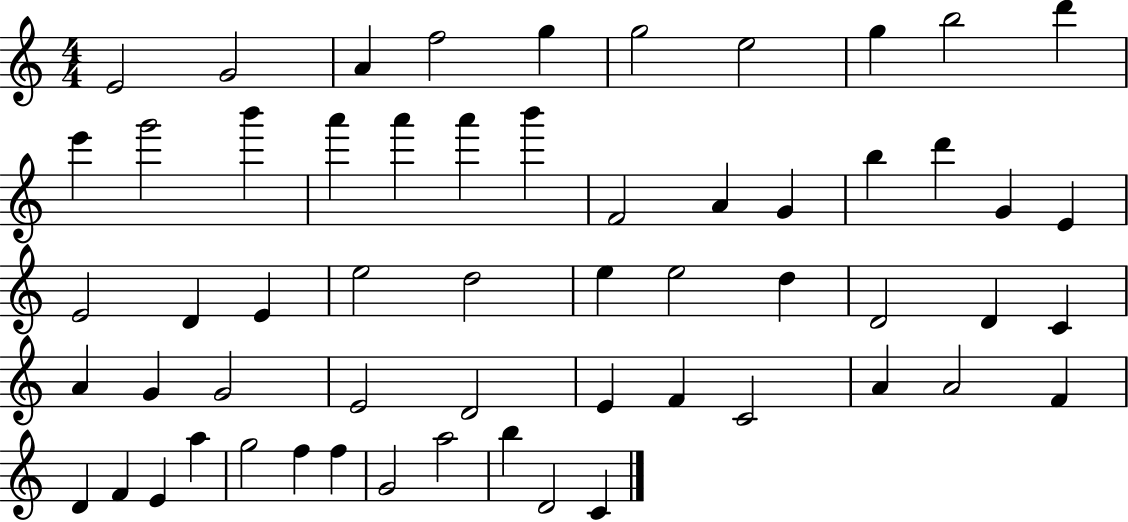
X:1
T:
M:4/4
L:1/8
K:C
E4 G4 | A2 f4 g2 | g4 e4 | g2 b4 d'2 |
e'2 g'4 b'2 | a'2 a'2 a'2 b'2 | F4 A2 G2 | b2 d'2 G2 E2 |
E4 D2 E2 | e4 d4 | e2 e4 d2 | D4 D2 C2 |
A2 G2 G4 | E4 D4 | E2 F2 C4 | A2 A4 F2 |
D2 F2 E2 a2 | g4 f2 f2 | G4 a4 | b2 D4 C2 |]